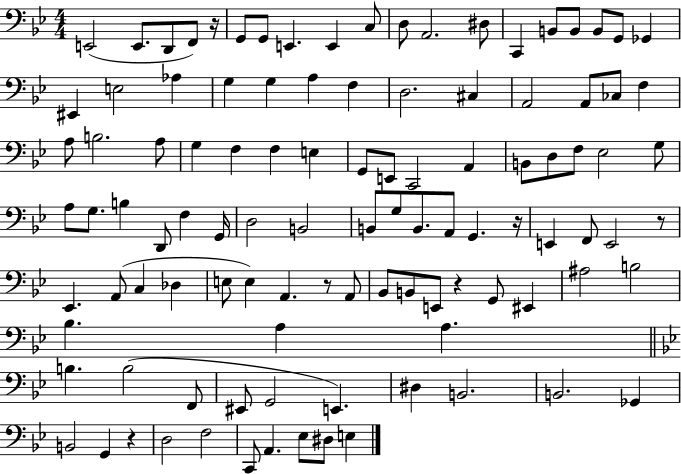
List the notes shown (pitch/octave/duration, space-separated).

E2/h E2/e. D2/e F2/e R/s G2/e G2/e E2/q. E2/q C3/e D3/e A2/h. D#3/e C2/q B2/e B2/e B2/e G2/e Gb2/q E#2/q E3/h Ab3/q G3/q G3/q A3/q F3/q D3/h. C#3/q A2/h A2/e Cb3/e F3/q A3/e B3/h. A3/e G3/q F3/q F3/q E3/q G2/e E2/e C2/h A2/q B2/e D3/e F3/e Eb3/h G3/e A3/e G3/e. B3/q D2/e F3/q G2/s D3/h B2/h B2/e G3/e B2/e. A2/e G2/q. R/s E2/q F2/e E2/h R/e Eb2/q. A2/e C3/q Db3/q E3/e E3/q A2/q. R/e A2/e Bb2/e B2/e E2/e R/q G2/e E#2/q A#3/h B3/h Bb3/q. A3/q A3/q. B3/q. B3/h F2/e E#2/e G2/h E2/q. D#3/q B2/h. B2/h. Gb2/q B2/h G2/q R/q D3/h F3/h C2/e A2/q. Eb3/e D#3/e E3/q